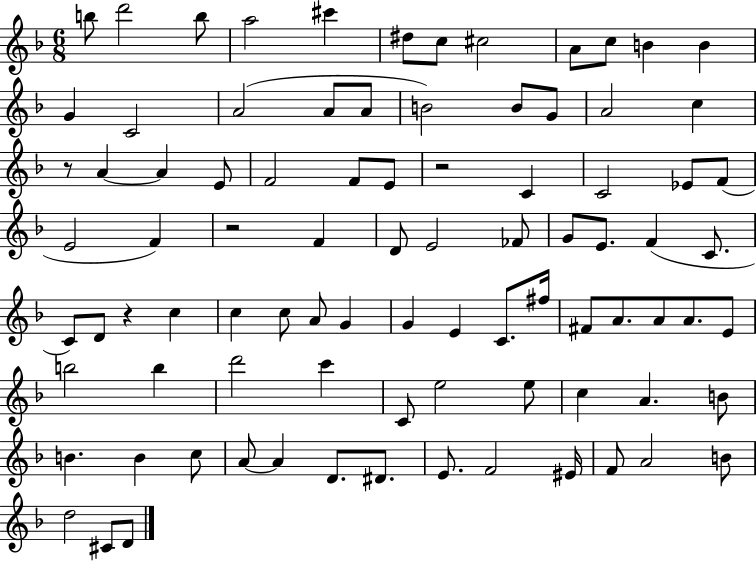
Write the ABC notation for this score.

X:1
T:
M:6/8
L:1/8
K:F
=b d'4 =b | a4 ^c'2 | ^d c ^c4 | A c =B2 =B2 |
G2 C4 | (A4 A A | =B4) =B G | A4 c2 |
z A2- A2 E | F4 F E | z4 C2 | C4 _E (F |
E4 F2) | z4 F2 | D E4 _F | G E3/2 (F2 C3/2 |
C) D z2 c2 | c2 c A G2 | G2 E2 C3/2 ^f/2 | ^F A3/2 A A3/2 E |
=b4 =b2 | d'4 c'2 | C e4 e | c2 A3 =B |
=B3 =B2 c | A- A2 D3/2 ^D3/2 | E3/2 F4 ^E/2 | F A4 =B |
d4 ^C D |]